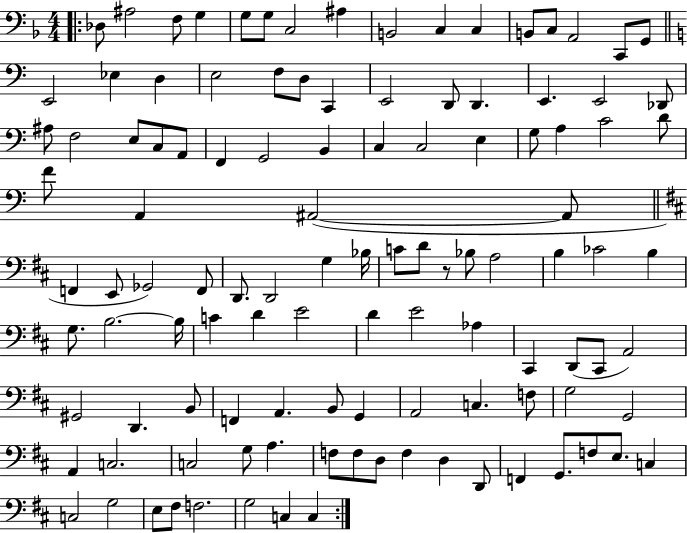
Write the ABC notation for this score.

X:1
T:
M:4/4
L:1/8
K:F clef=bass
|: _D, ^A,4 F, G,2 | G, G, C,4 ^A,2 | =B,,4 C,2 C,2 | =B,, C, A,,4 C,, G,, ||
K:Am clef=bass
E,,4 _E,2 D,2 | E,4 F, D, C,,2 | E,,4 D,, D,,3 | E,,3 E,,4 _D,, |
^A, F,4 E, C, =A,, | F,,2 G,,4 B,,2 | C,2 C,4 E,2 | G, A,2 C4 D |
F A,,2 (^A,,4- ^A,, ||
K:D clef=bass
=F,,2 E,, _G,,4) =F,, | D,,3/2 D,,4 G,2 _B,/2 | =C D z _B, A,4 | B,2 _C4 B,2 |
G,3/2 B,6- B,/2 | =C2 D2 E4 | D2 E4 _A,2 | C,,2 (D,, C,, A,,4) |
^G,,4 D,,3 B,, | =F,,2 A,,3 B,, G,,2 | A,,4 =C,3 =F, | G,4 G,,4 |
A,,2 =C,6 | =C,4 G, A,3 | =F, =F, D, =F,2 D,2 D,, | =F,,2 G,,3/2 =F, E,3/2 =C,2 |
=C,4 G,4 | E, F, =F,6 | G,4 =C,2 =C,2 :|